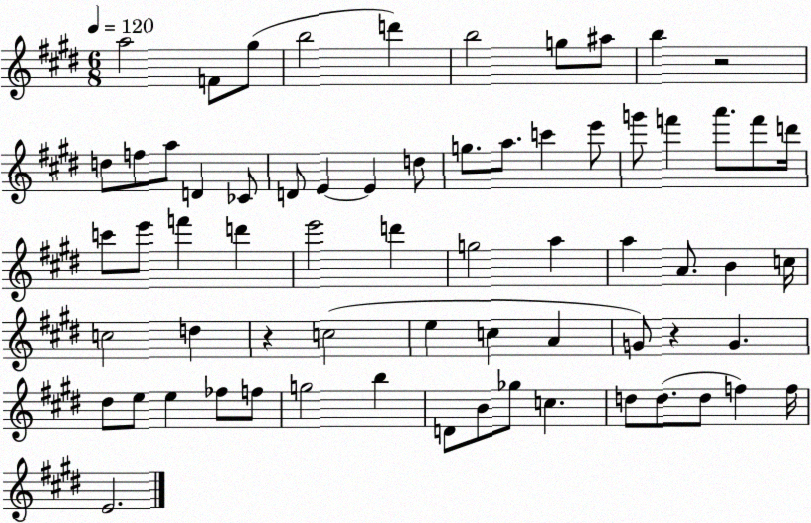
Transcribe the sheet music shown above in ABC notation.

X:1
T:
M:6/8
L:1/8
Q:1/4=120
K:E
a4 =F (g | b4 =d'2) | b4 =g ^a | b2 z4 |
=d =f a =D2 _C | =D E2- E2 =d | =g3/2 a3/2 =c'2 e' | =g' =f'2 a'3/2 =f' =d'/2 |
=c' e' =f'2 =d'2 | e'4 =d'2 | =g4 a2 | a2 A3/2 B2 =c/2 |
=c4 =d2 | z2 (=c4 | e2 =c2 A2 | =G) z2 =G3 |
d e e2 _f =f | =g4 b2 | =D B _g =c3 | =d (=d3/2 =d =f2) =f/2 |
E6 |]